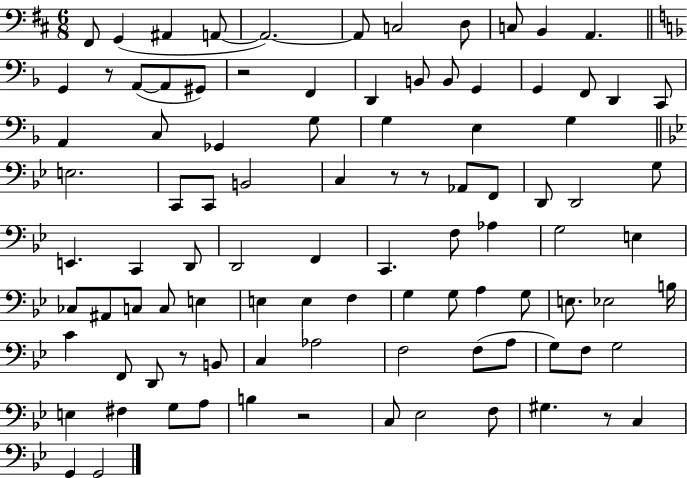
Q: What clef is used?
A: bass